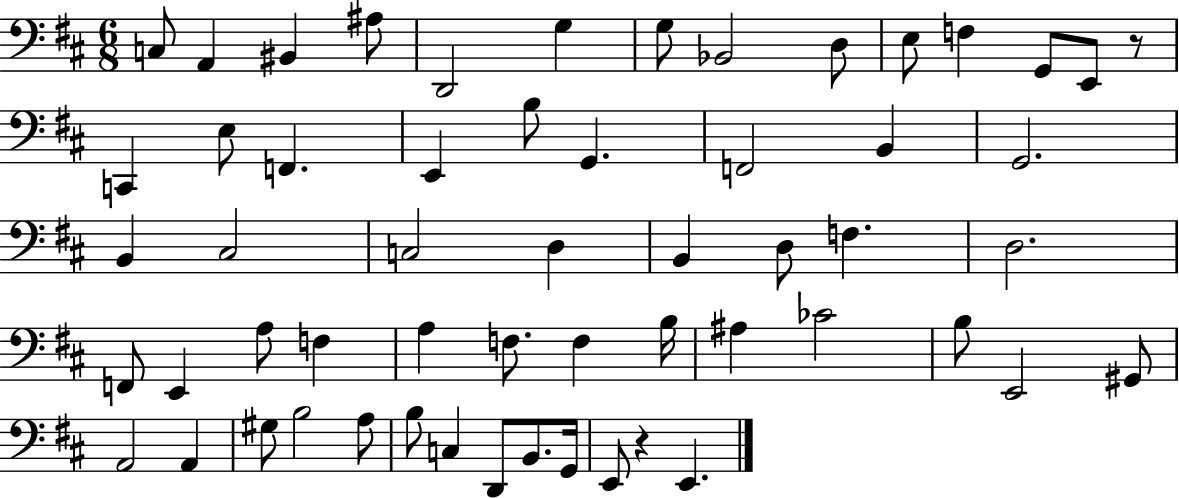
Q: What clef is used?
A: bass